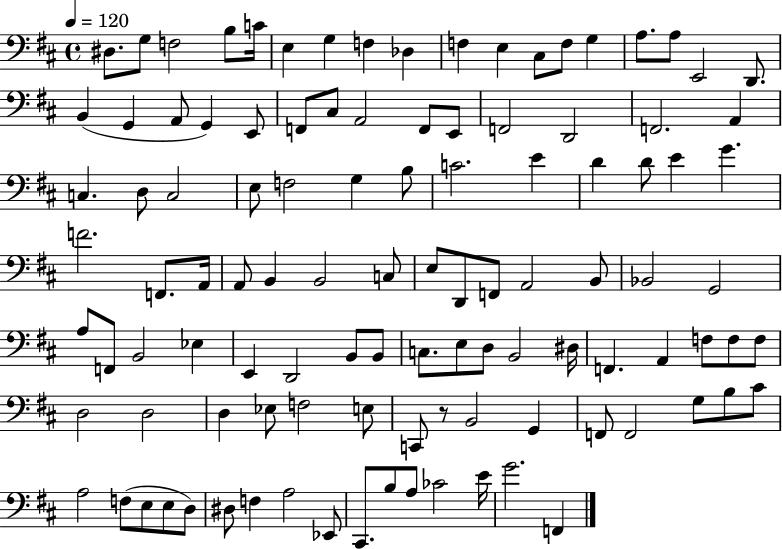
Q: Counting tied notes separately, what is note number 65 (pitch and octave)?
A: D2